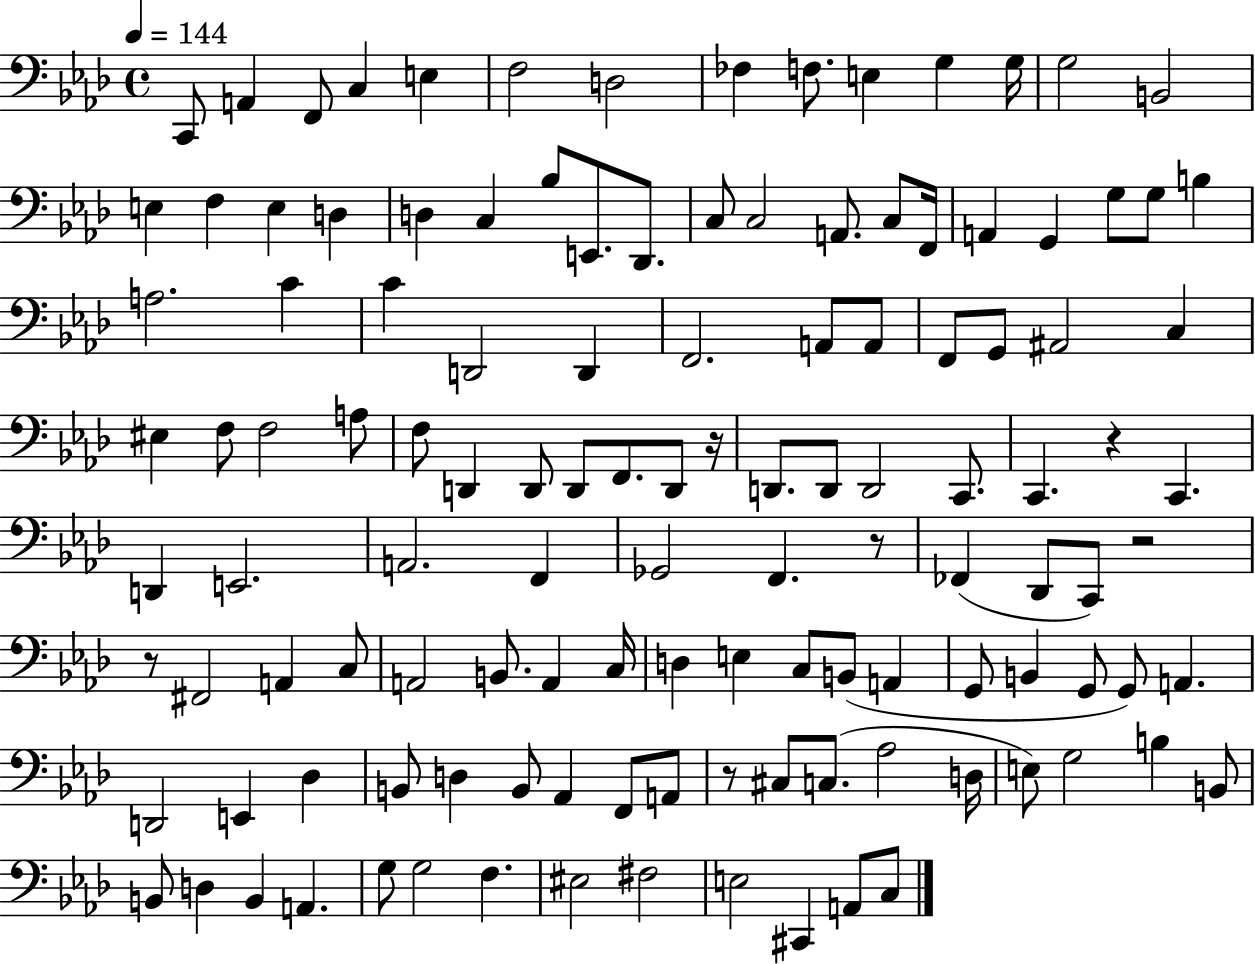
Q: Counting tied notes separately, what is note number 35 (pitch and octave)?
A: C4